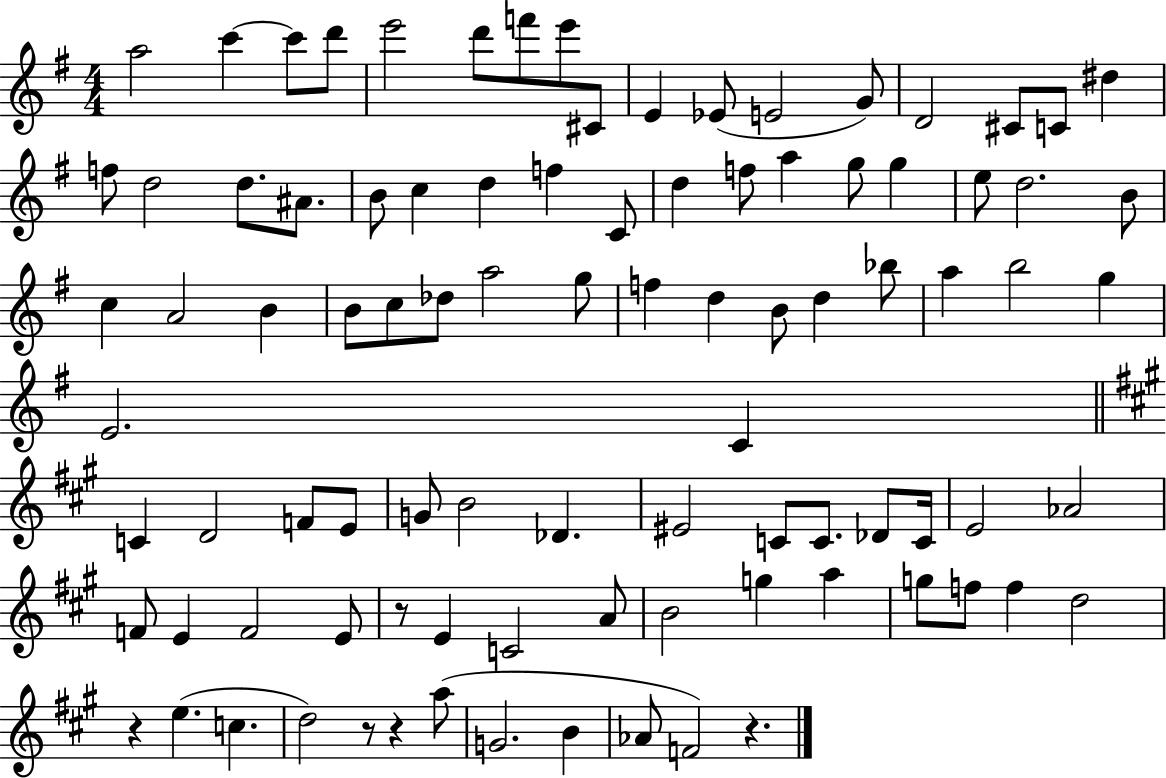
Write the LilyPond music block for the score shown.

{
  \clef treble
  \numericTimeSignature
  \time 4/4
  \key g \major
  a''2 c'''4~ c'''8 d'''8 | e'''2 d'''8 f'''8 e'''8 cis'8 | e'4 ees'8( e'2 g'8) | d'2 cis'8 c'8 dis''4 | \break f''8 d''2 d''8. ais'8. | b'8 c''4 d''4 f''4 c'8 | d''4 f''8 a''4 g''8 g''4 | e''8 d''2. b'8 | \break c''4 a'2 b'4 | b'8 c''8 des''8 a''2 g''8 | f''4 d''4 b'8 d''4 bes''8 | a''4 b''2 g''4 | \break e'2. c'4 | \bar "||" \break \key a \major c'4 d'2 f'8 e'8 | g'8 b'2 des'4. | eis'2 c'8 c'8. des'8 c'16 | e'2 aes'2 | \break f'8 e'4 f'2 e'8 | r8 e'4 c'2 a'8 | b'2 g''4 a''4 | g''8 f''8 f''4 d''2 | \break r4 e''4.( c''4. | d''2) r8 r4 a''8( | g'2. b'4 | aes'8 f'2) r4. | \break \bar "|."
}